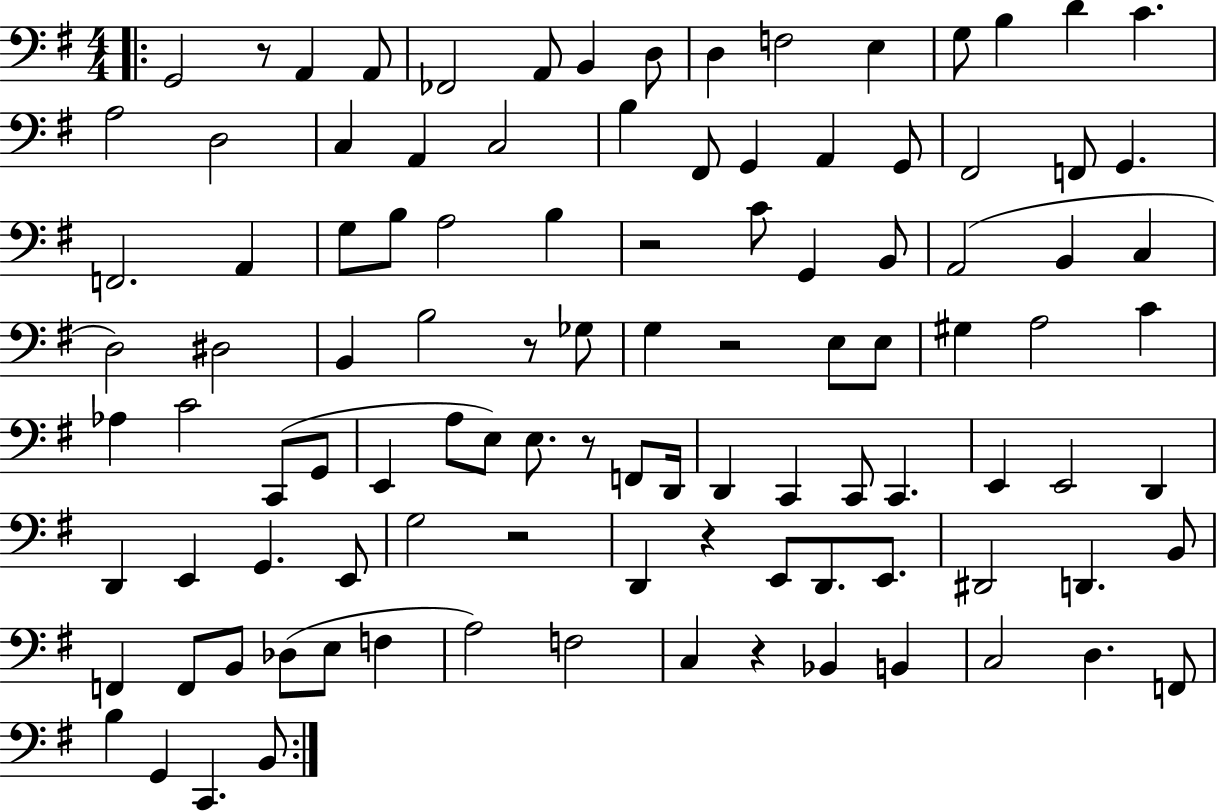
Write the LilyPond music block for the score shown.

{
  \clef bass
  \numericTimeSignature
  \time 4/4
  \key g \major
  \repeat volta 2 { \bar ".|:" g,2 r8 a,4 a,8 | fes,2 a,8 b,4 d8 | d4 f2 e4 | g8 b4 d'4 c'4. | \break a2 d2 | c4 a,4 c2 | b4 fis,8 g,4 a,4 g,8 | fis,2 f,8 g,4. | \break f,2. a,4 | g8 b8 a2 b4 | r2 c'8 g,4 b,8 | a,2( b,4 c4 | \break d2) dis2 | b,4 b2 r8 ges8 | g4 r2 e8 e8 | gis4 a2 c'4 | \break aes4 c'2 c,8( g,8 | e,4 a8 e8) e8. r8 f,8 d,16 | d,4 c,4 c,8 c,4. | e,4 e,2 d,4 | \break d,4 e,4 g,4. e,8 | g2 r2 | d,4 r4 e,8 d,8. e,8. | dis,2 d,4. b,8 | \break f,4 f,8 b,8 des8( e8 f4 | a2) f2 | c4 r4 bes,4 b,4 | c2 d4. f,8 | \break b4 g,4 c,4. b,8 | }
}